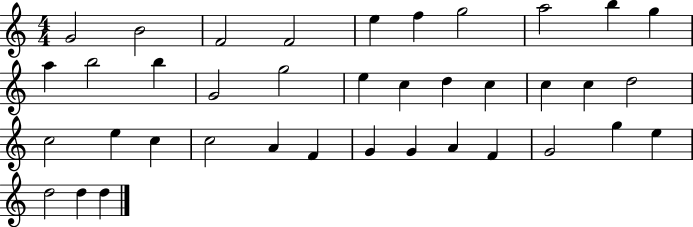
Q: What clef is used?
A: treble